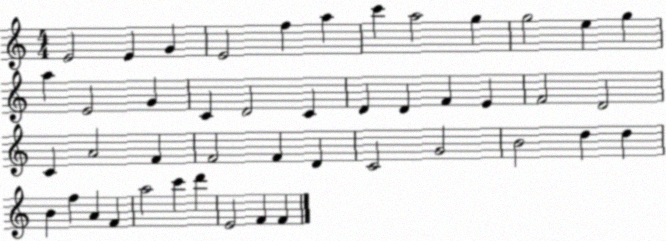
X:1
T:
M:4/4
L:1/8
K:C
E4 E2 G2 | E4 f2 a2 | c'2 a4 g2 | g4 e2 g2 |
a2 E4 G2 | C2 D4 C2 | D2 D2 F2 E2 | F4 D4 |
C2 A4 F2 | F4 F2 D2 | C4 G4 | B4 d2 d2 |
B2 f2 A2 F2 | a4 c'2 d'2 | E4 F2 F2 |]